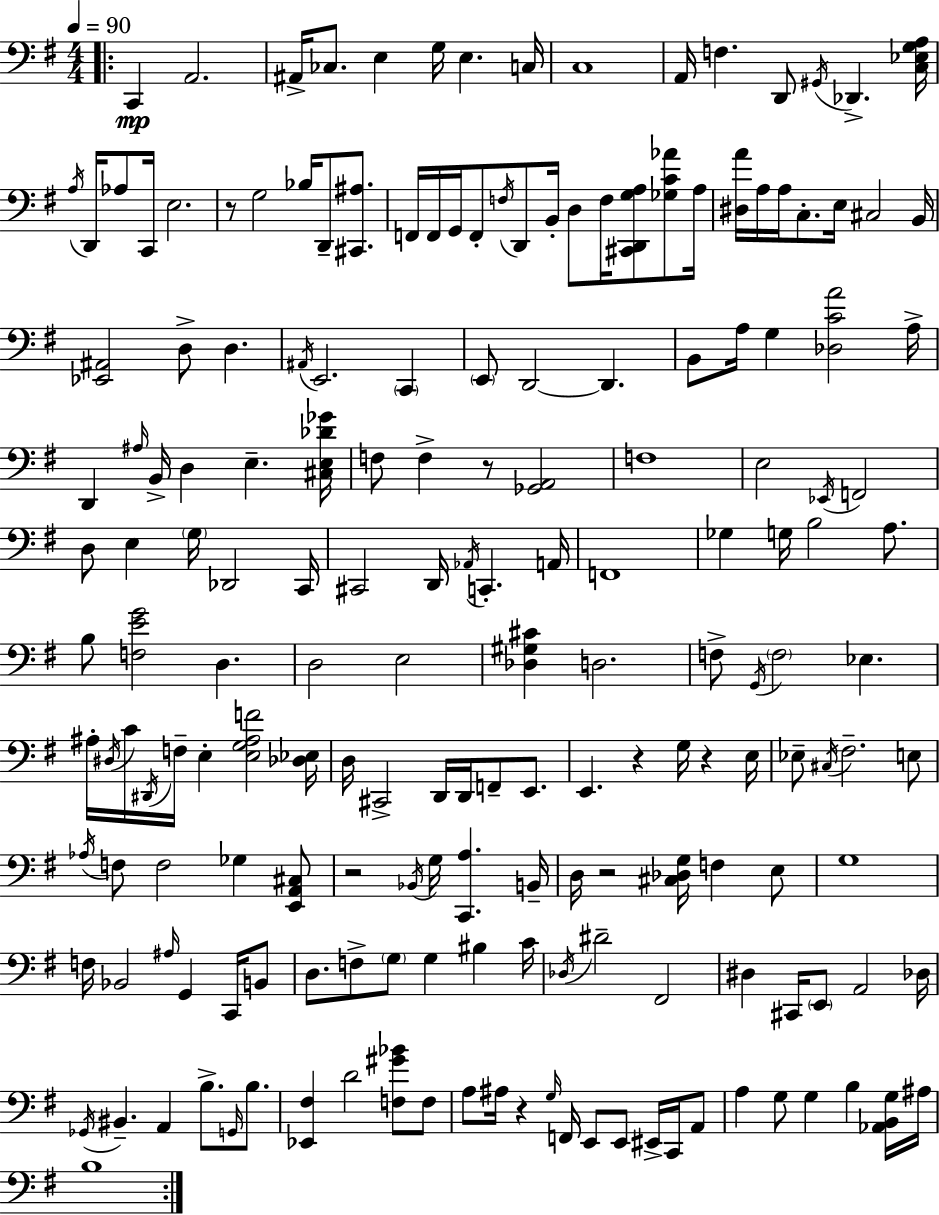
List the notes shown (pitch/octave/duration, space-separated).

C2/q A2/h. A#2/s Cb3/e. E3/q G3/s E3/q. C3/s C3/w A2/s F3/q. D2/e {G#2/s} Db2/q. [C3,Eb3,G3,A3]/s {A3/s} D2/s Ab3/e C2/s E3/h. R/e G3/h Bb3/s D2/e [C#2,A#3]/e. F2/s F2/s G2/s F2/e {F3/s} D2/e B2/s D3/e F3/s [C#2,D2,G3,A3]/e [Gb3,C4,Ab4]/e A3/s [D#3,A4]/s A3/s A3/s C3/e. E3/s C#3/h B2/s [Eb2,A#2]/h D3/e D3/q. {A#2/s} E2/h. C2/q E2/e D2/h D2/q. B2/e A3/s G3/q [Db3,C4,A4]/h A3/s D2/q {A#3/s} B2/s D3/q E3/q. [C#3,E3,Db4,Gb4]/s F3/e F3/q R/e [Gb2,A2]/h F3/w E3/h {Eb2/s} F2/h D3/e E3/q G3/s Db2/h C2/s C#2/h D2/s {Ab2/s} C2/q. A2/s F2/w Gb3/q G3/s B3/h A3/e. B3/e [F3,E4,G4]/h D3/q. D3/h E3/h [Db3,G#3,C#4]/q D3/h. F3/e {G2/s} F3/h Eb3/q. A#3/s {D#3/s} C4/s {D#2/s} F3/s E3/q [E3,G3,A#3,F4]/h [Db3,Eb3]/s D3/s C#2/h D2/s D2/s F2/e E2/e. E2/q. R/q G3/s R/q E3/s Eb3/e {C#3/s} F#3/h. E3/e {Ab3/s} F3/e F3/h Gb3/q [E2,A2,C#3]/e R/h {Bb2/s} G3/s [C2,A3]/q. B2/s D3/s R/h [C#3,Db3,G3]/s F3/q E3/e G3/w F3/s Bb2/h {A#3/s} G2/q C2/s B2/e D3/e. F3/e G3/e G3/q B#3/q C4/s {Db3/s} D#4/h F#2/h D#3/q C#2/s E2/e A2/h Db3/s {Gb2/s} B#2/q. A2/q B3/e. {G2/s} B3/e. [Eb2,F#3]/q D4/h [F3,G#4,Bb4]/e F3/e A3/e A#3/s R/q {G3/s} F2/s E2/e E2/e E#2/s C2/s A2/e A3/q G3/e G3/q B3/q [Ab2,B2,G3]/s A#3/s B3/w